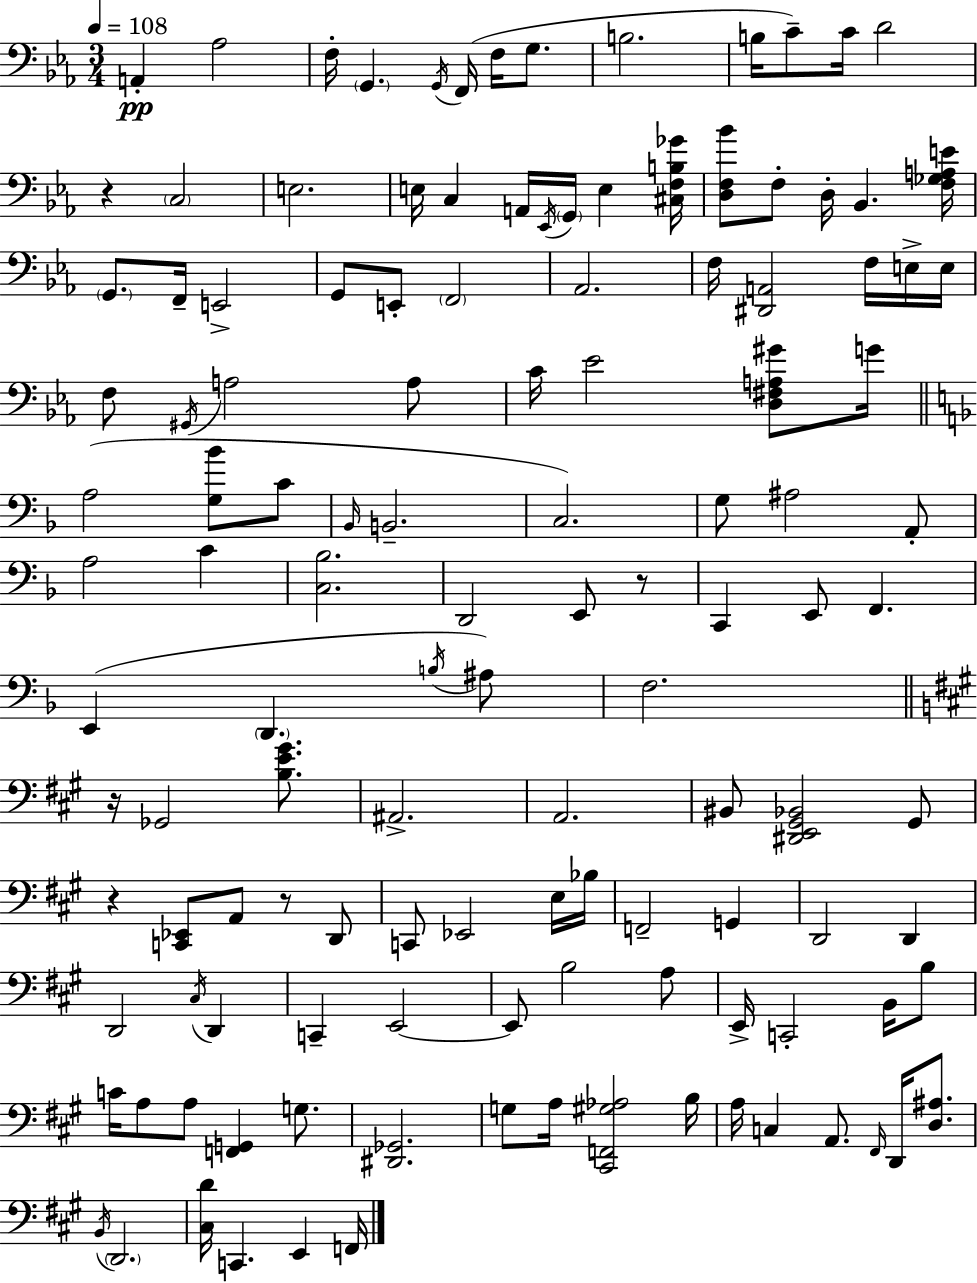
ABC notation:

X:1
T:
M:3/4
L:1/8
Q:1/4=108
K:Eb clef=bass
!pp!.=A,,2 _A,4 | .F,/2 G,,3 {/G,,/2} (F,,/2 F,/2 G,3/2 | =B,6 | =B,/2 !tenuto!C) C/2 D4 |
z2 C,4 | =E,6 | =E,/2 C,2 =A,,/2 {/_E,,/2} G,,/2 =E,2 [^C,F,=B,_G]/2 | [D,F,B] .F, .D,/2 B,,3 [F,_G,=A,=E]/2 |
G,,3/2 !tenuto!F,,/2 !accent!=E,,4 | G,, .=E,, F,,4 | A,,6 | F,/2 [^D,,=A,,]4 F,/2 !accent!=E,/2 =E,/2 |
F, {/^G,,/2} =A,4 =A, | C/2 E4 [D,^F,=A,^G] =G/2 ||
K:F clef=bass
(A,4 [G,B] C | {B,,/2} !tenuto!=B,,6 | C,6) | G, ^A,4 .=A,, |
A,4 C2 | [C,B,]6 | D,,4 E,, z | C,,2 E,, F,,3 |
(E,,2 D,,3 {/=B,/2} ^A,) | F,6 ||
K:A clef=bass
z/2 _G,,4 [B,E^G]3/2 | !accent!^A,,6 | A,,6 | ^B,, [^D,,E,,G,,_B,,]4 G,, |
z2 [=C,,_E,,] A,, z D,, | =C,, _E,,4 =E,/2 _B,/2 | !tenuto!=F,,4 =G,,2 | D,,4 D,,2 |
D,,4 {/C,/2} D,,2 | !tenuto!=C,,2 E,,4- | E,, B,4 A, | !accent!E,,/2 .=C,,4 B,,/2 B, |
=C/2 A, A, [=F,,=G,,]2 =G,3/2 | [^D,,_G,,]6 | =G, A,/2 [C,,=F,,^G,_A,]4 B,/2 | A,/2 =C,2 A,,3/2 {F,,/2} D,,/2 [D,^A,]3/2 |
{/B,,/2} D,,6 | [C,D]/2 =C,,3 E,,2 =F,,/2 |]